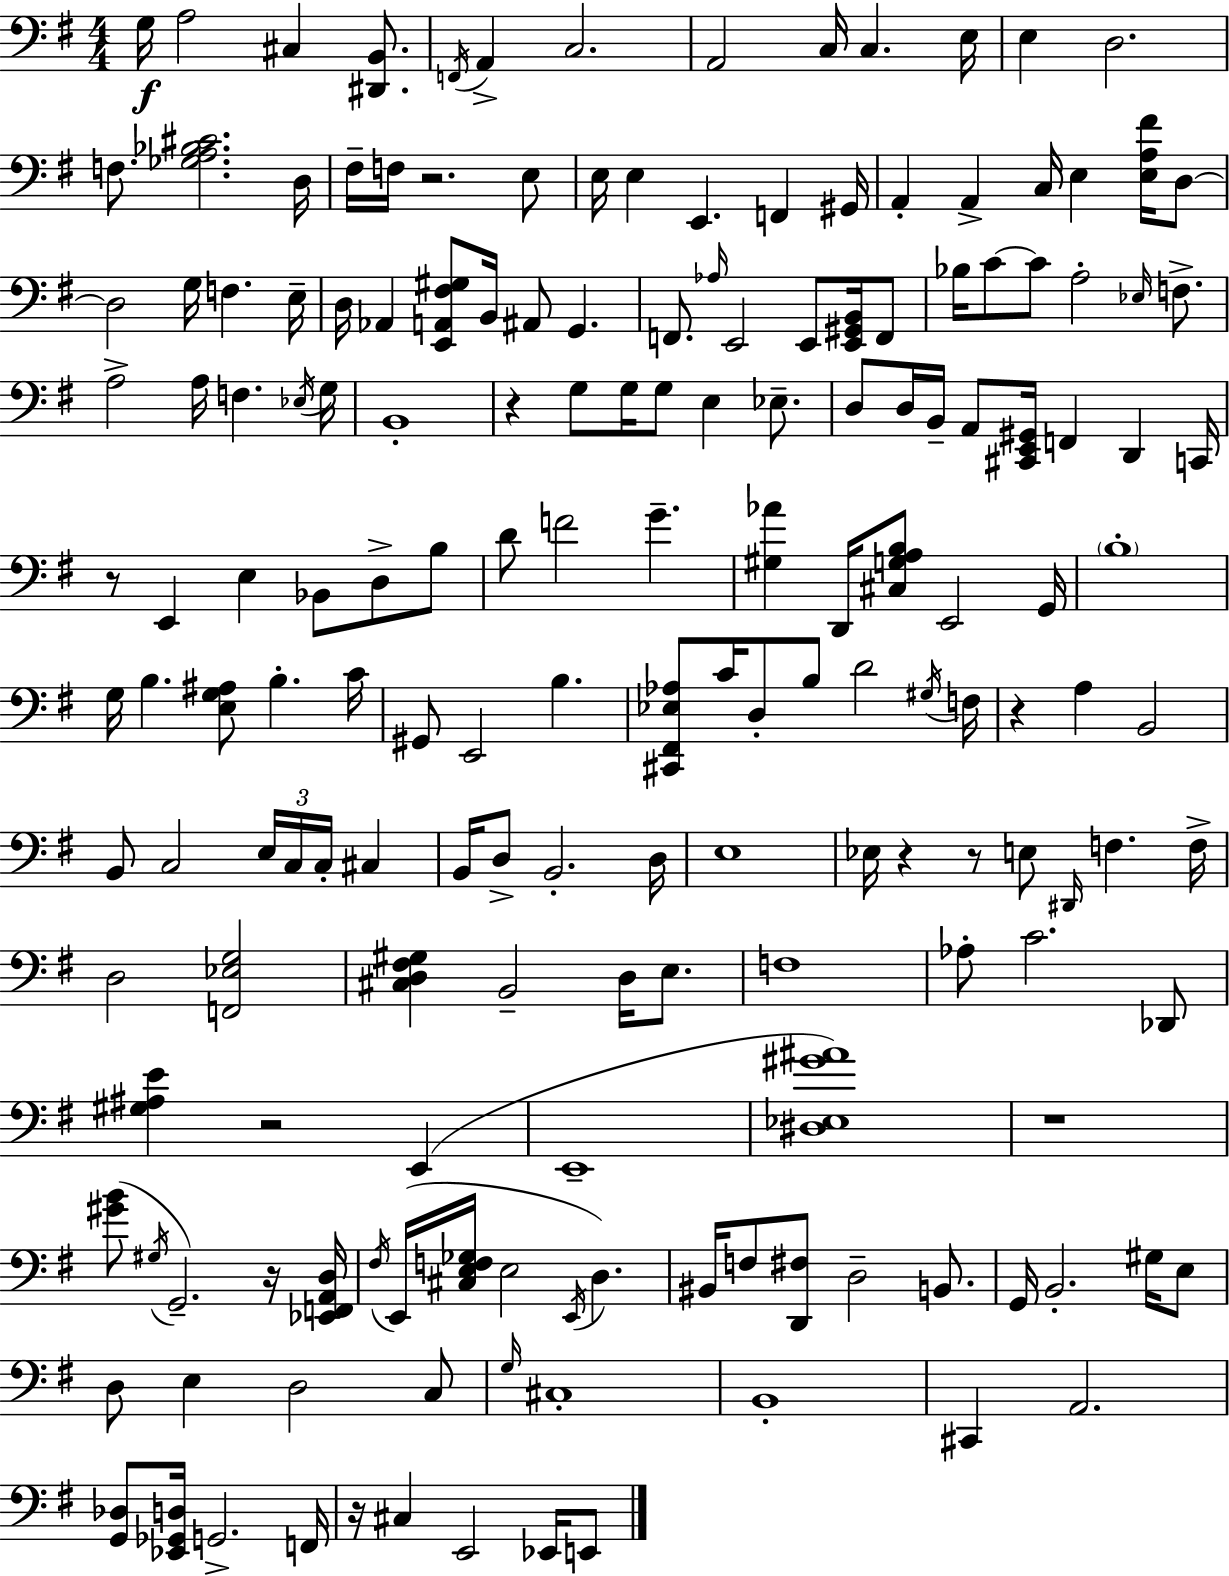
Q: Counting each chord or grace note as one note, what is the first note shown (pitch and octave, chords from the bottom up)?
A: G3